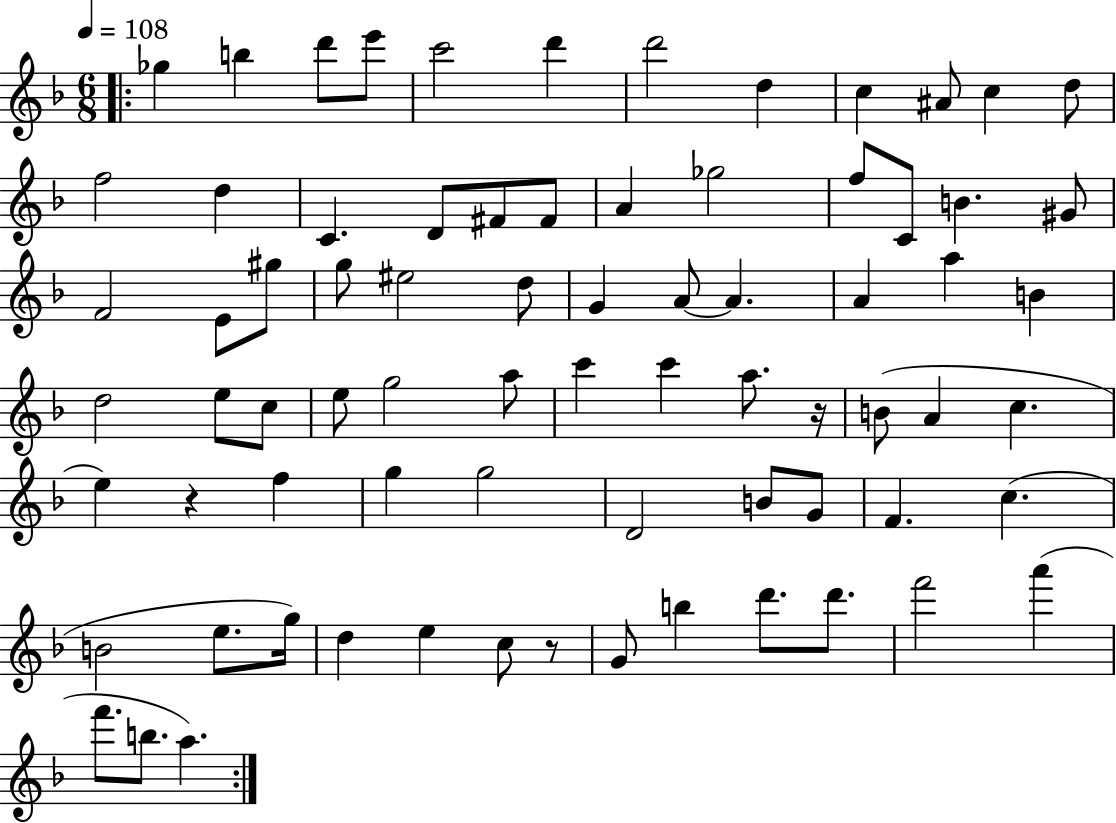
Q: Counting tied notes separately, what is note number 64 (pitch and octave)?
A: G4